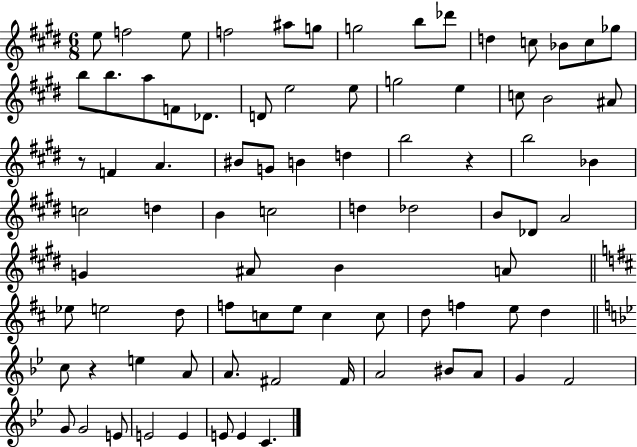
E5/e F5/h E5/e F5/h A#5/e G5/e G5/h B5/e Db6/e D5/q C5/e Bb4/e C5/e Gb5/e B5/e B5/e. A5/e F4/e Db4/e. D4/e E5/h E5/e G5/h E5/q C5/e B4/h A#4/e R/e F4/q A4/q. B#4/e G4/e B4/q D5/q B5/h R/q B5/h Bb4/q C5/h D5/q B4/q C5/h D5/q Db5/h B4/e Db4/e A4/h G4/q A#4/e B4/q A4/e Eb5/e E5/h D5/e F5/e C5/e E5/e C5/q C5/e D5/e F5/q E5/e D5/q C5/e R/q E5/q A4/e A4/e. F#4/h F#4/s A4/h B#4/e A4/e G4/q F4/h G4/e G4/h E4/e E4/h E4/q E4/e E4/q C4/q.